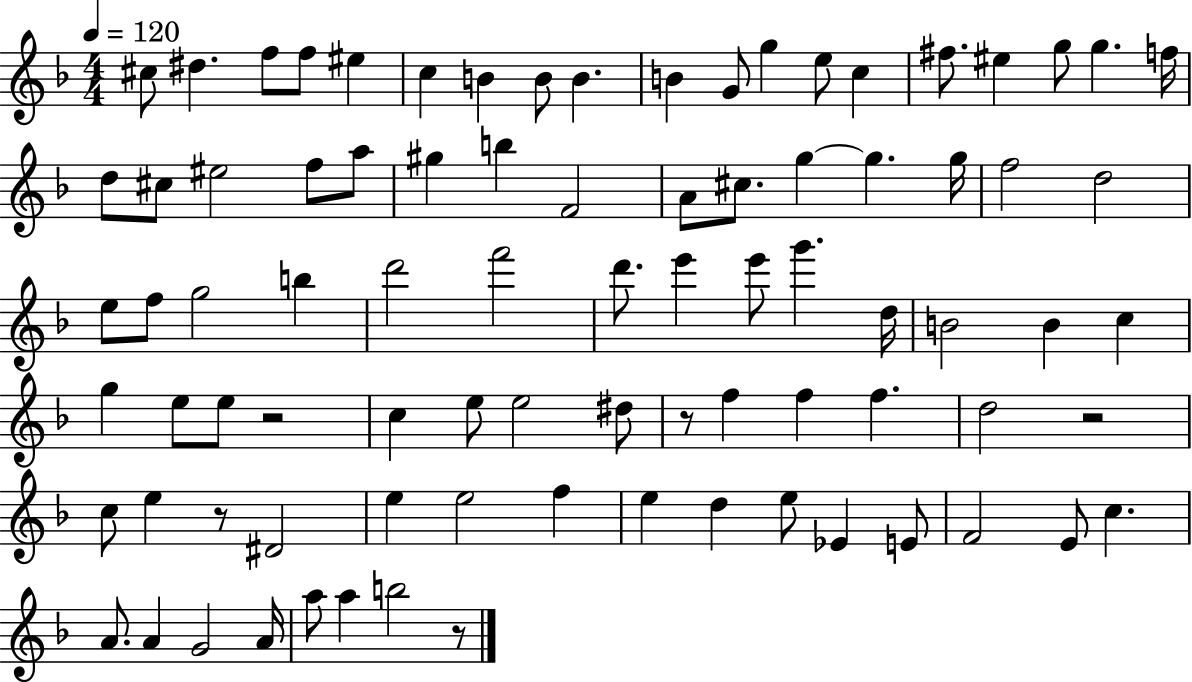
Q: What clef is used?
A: treble